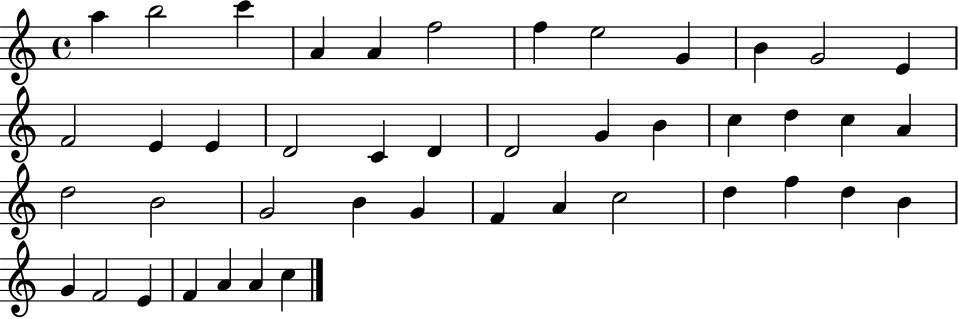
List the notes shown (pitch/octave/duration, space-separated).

A5/q B5/h C6/q A4/q A4/q F5/h F5/q E5/h G4/q B4/q G4/h E4/q F4/h E4/q E4/q D4/h C4/q D4/q D4/h G4/q B4/q C5/q D5/q C5/q A4/q D5/h B4/h G4/h B4/q G4/q F4/q A4/q C5/h D5/q F5/q D5/q B4/q G4/q F4/h E4/q F4/q A4/q A4/q C5/q